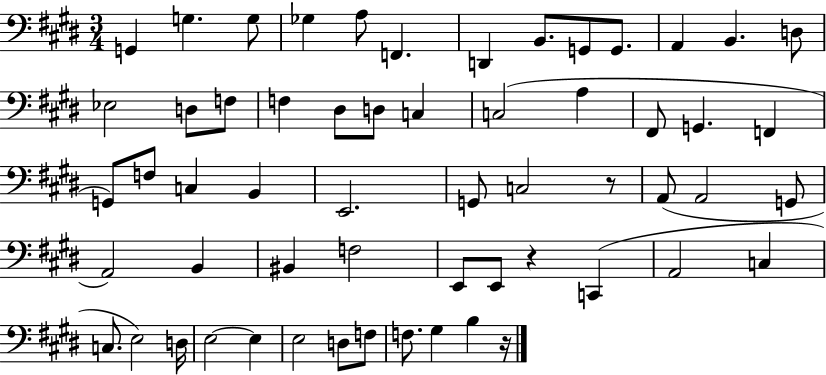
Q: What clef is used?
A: bass